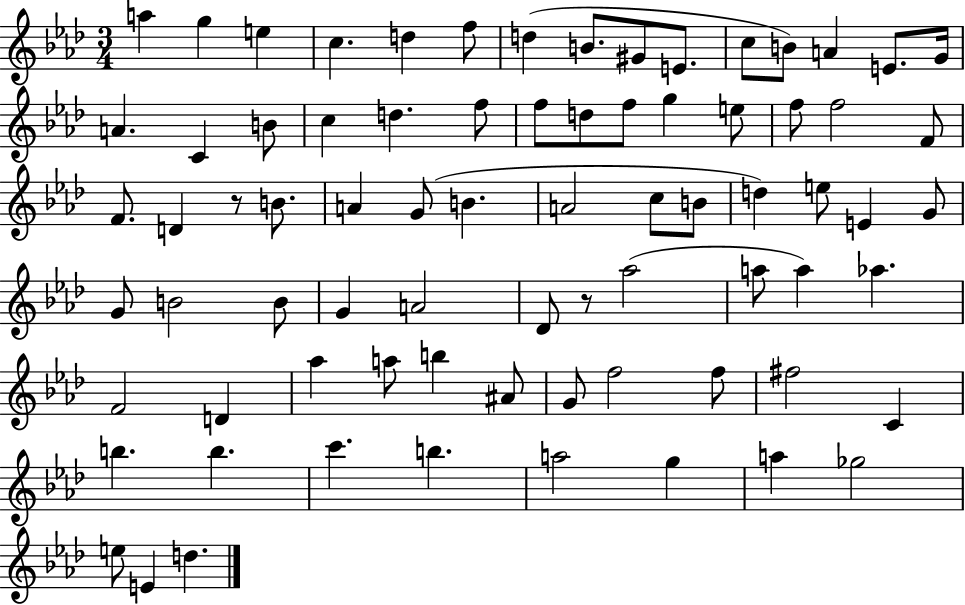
A5/q G5/q E5/q C5/q. D5/q F5/e D5/q B4/e. G#4/e E4/e. C5/e B4/e A4/q E4/e. G4/s A4/q. C4/q B4/e C5/q D5/q. F5/e F5/e D5/e F5/e G5/q E5/e F5/e F5/h F4/e F4/e. D4/q R/e B4/e. A4/q G4/e B4/q. A4/h C5/e B4/e D5/q E5/e E4/q G4/e G4/e B4/h B4/e G4/q A4/h Db4/e R/e Ab5/h A5/e A5/q Ab5/q. F4/h D4/q Ab5/q A5/e B5/q A#4/e G4/e F5/h F5/e F#5/h C4/q B5/q. B5/q. C6/q. B5/q. A5/h G5/q A5/q Gb5/h E5/e E4/q D5/q.